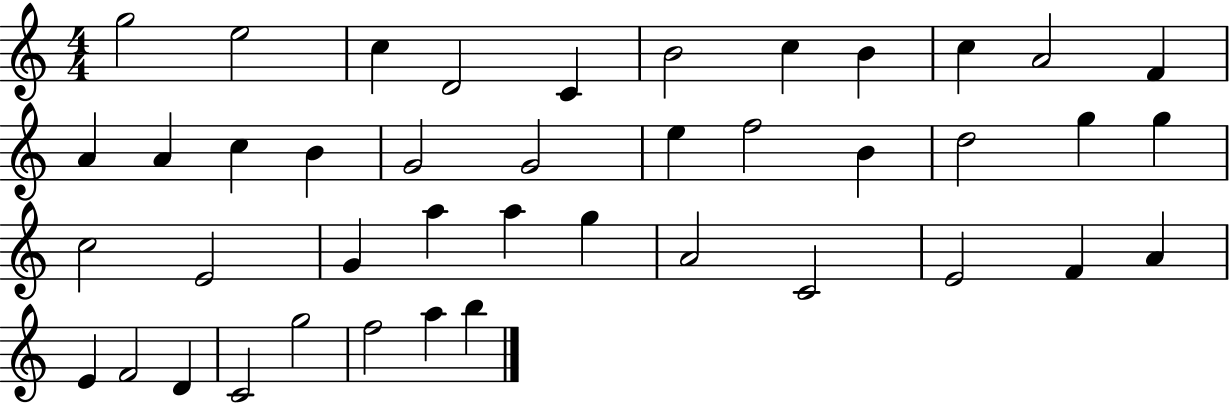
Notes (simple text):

G5/h E5/h C5/q D4/h C4/q B4/h C5/q B4/q C5/q A4/h F4/q A4/q A4/q C5/q B4/q G4/h G4/h E5/q F5/h B4/q D5/h G5/q G5/q C5/h E4/h G4/q A5/q A5/q G5/q A4/h C4/h E4/h F4/q A4/q E4/q F4/h D4/q C4/h G5/h F5/h A5/q B5/q